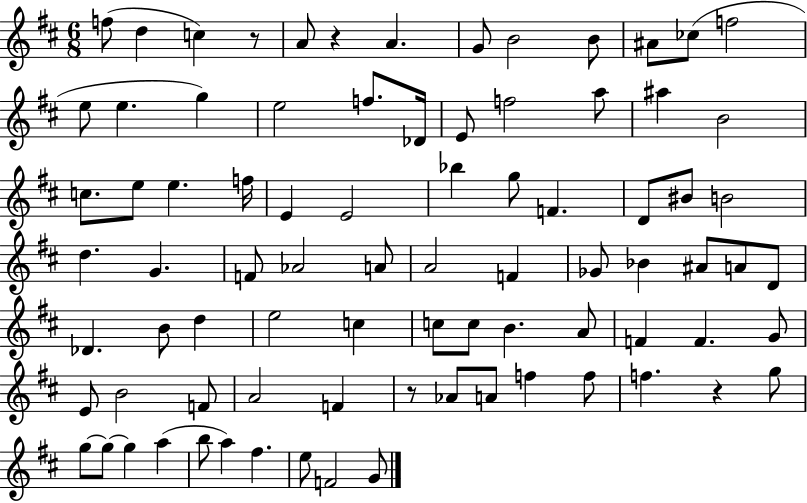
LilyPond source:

{
  \clef treble
  \numericTimeSignature
  \time 6/8
  \key d \major
  f''8( d''4 c''4) r8 | a'8 r4 a'4. | g'8 b'2 b'8 | ais'8 ces''8( f''2 | \break e''8 e''4. g''4) | e''2 f''8. des'16 | e'8 f''2 a''8 | ais''4 b'2 | \break c''8. e''8 e''4. f''16 | e'4 e'2 | bes''4 g''8 f'4. | d'8 bis'8 b'2 | \break d''4. g'4. | f'8 aes'2 a'8 | a'2 f'4 | ges'8 bes'4 ais'8 a'8 d'8 | \break des'4. b'8 d''4 | e''2 c''4 | c''8 c''8 b'4. a'8 | f'4 f'4. g'8 | \break e'8 b'2 f'8 | a'2 f'4 | r8 aes'8 a'8 f''4 f''8 | f''4. r4 g''8 | \break g''8~ g''8~ g''4 a''4( | b''8 a''4) fis''4. | e''8 f'2 g'8 | \bar "|."
}